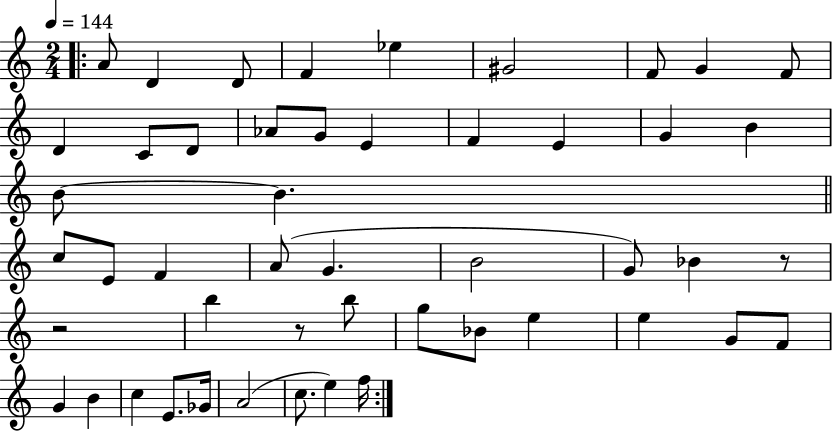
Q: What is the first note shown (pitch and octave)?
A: A4